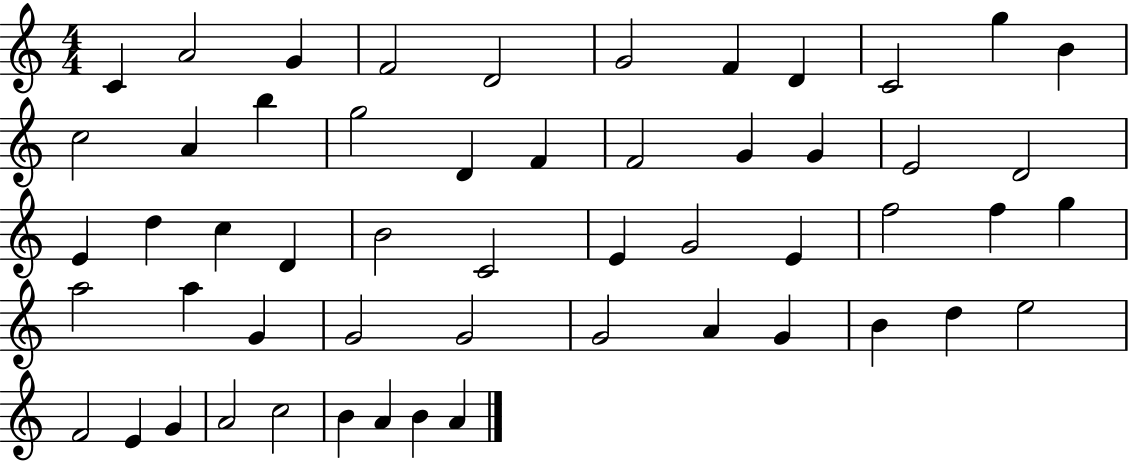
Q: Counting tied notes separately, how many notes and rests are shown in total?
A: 54